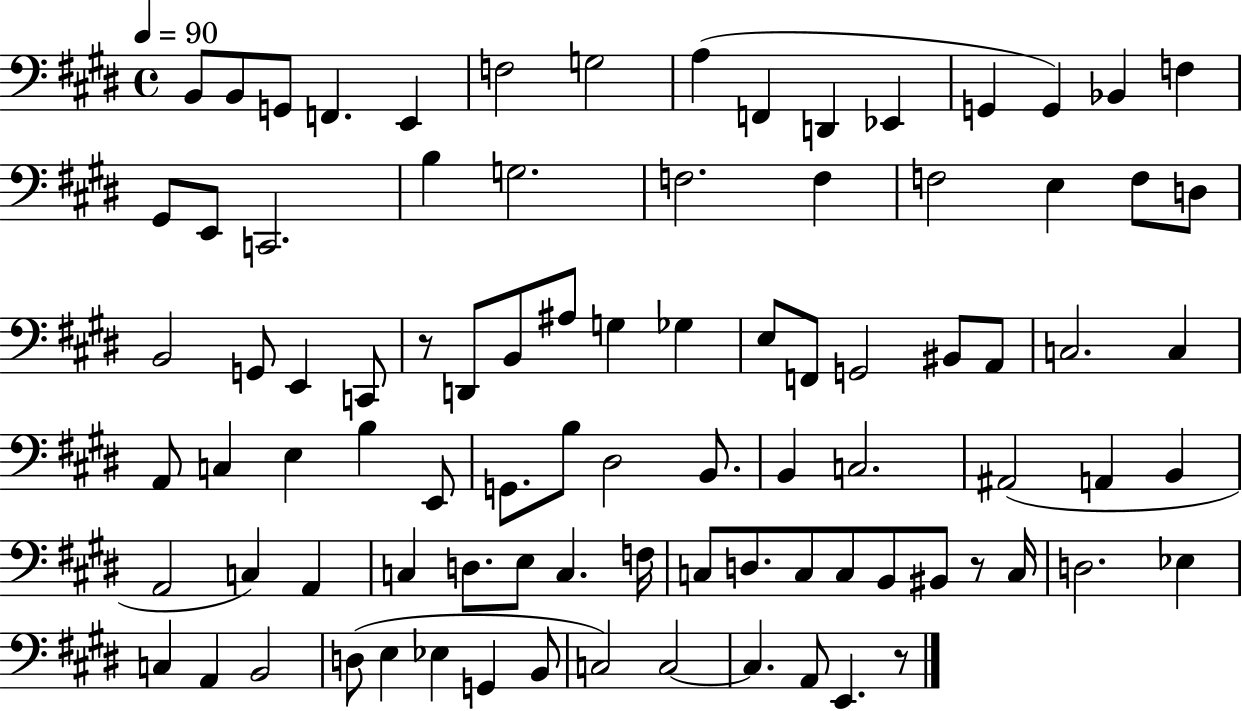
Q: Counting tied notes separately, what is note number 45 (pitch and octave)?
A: E3